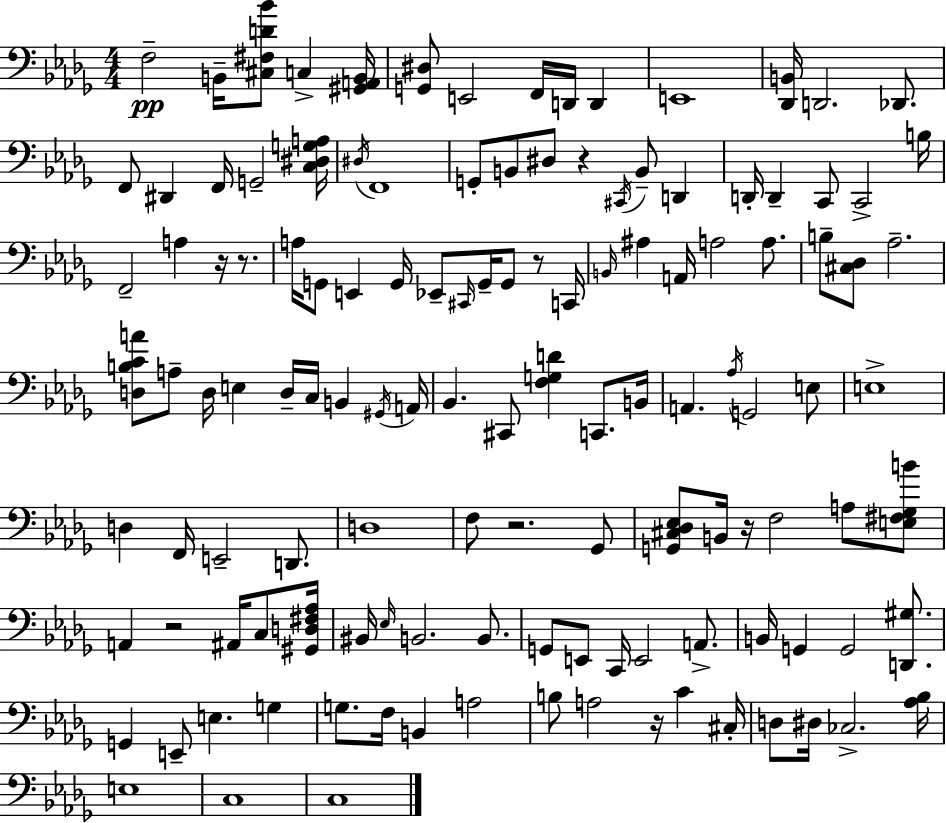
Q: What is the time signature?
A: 4/4